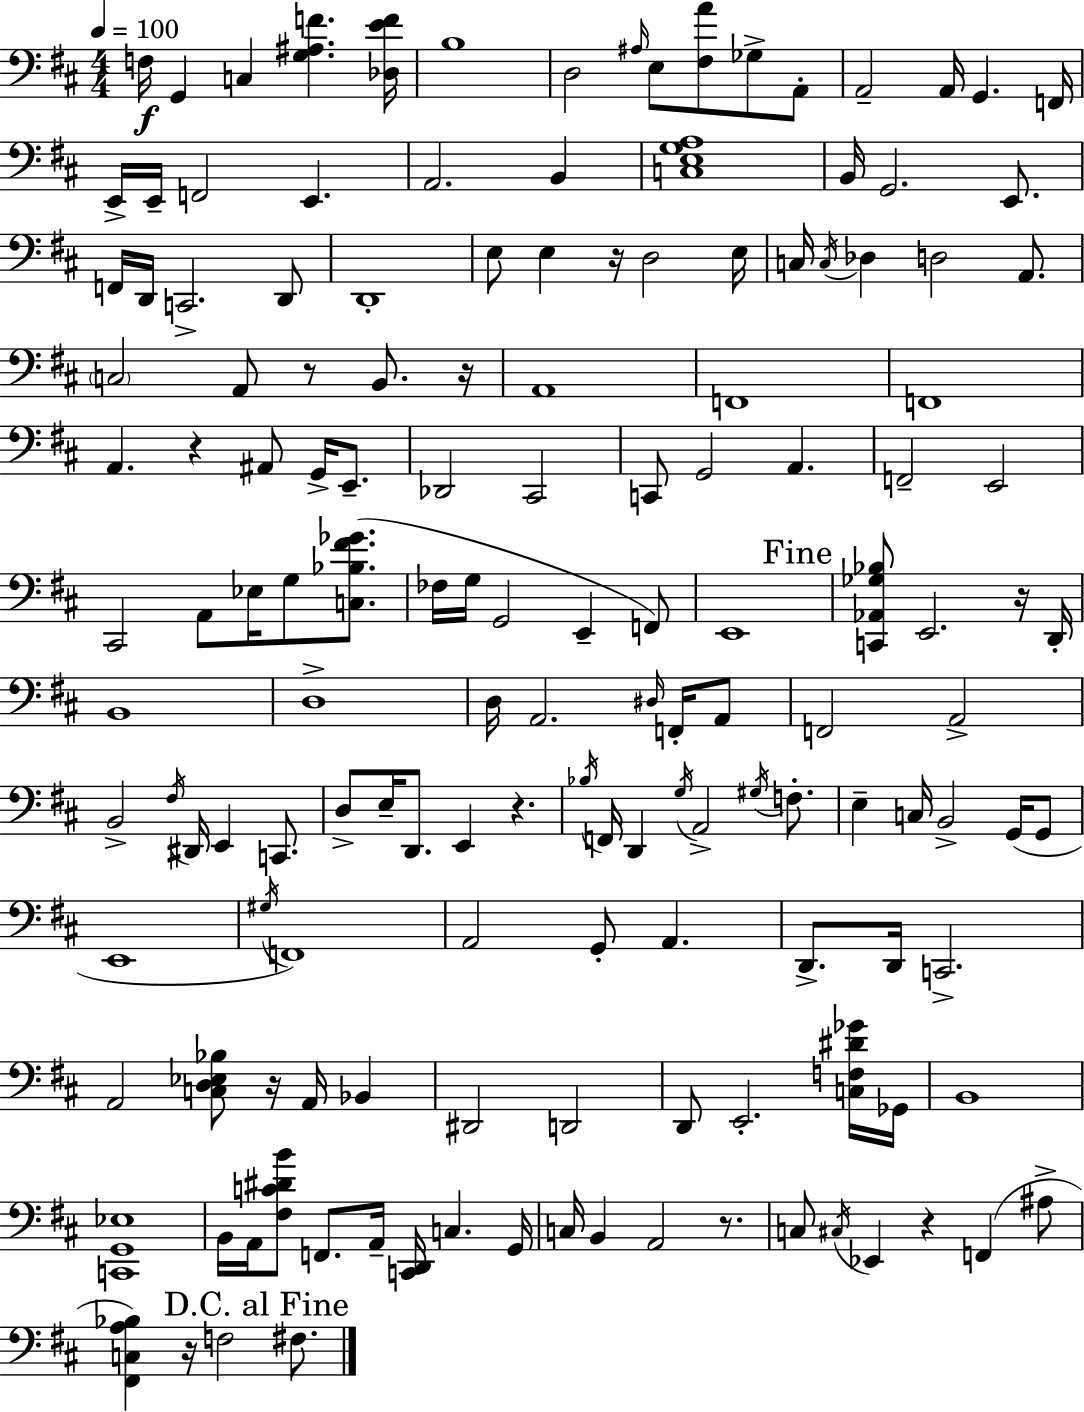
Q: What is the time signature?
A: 4/4